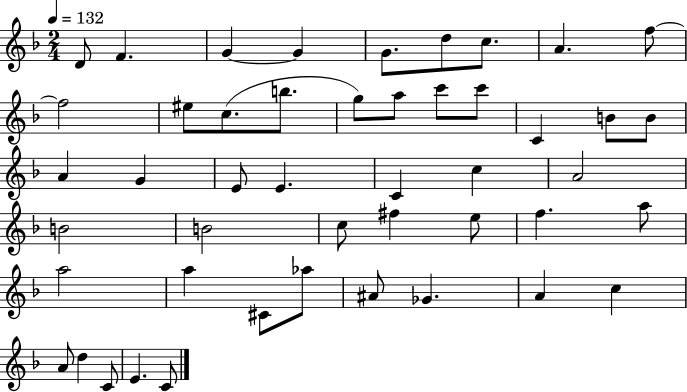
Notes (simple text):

D4/e F4/q. G4/q G4/q G4/e. D5/e C5/e. A4/q. F5/e F5/h E#5/e C5/e. B5/e. G5/e A5/e C6/e C6/e C4/q B4/e B4/e A4/q G4/q E4/e E4/q. C4/q C5/q A4/h B4/h B4/h C5/e F#5/q E5/e F5/q. A5/e A5/h A5/q C#4/e Ab5/e A#4/e Gb4/q. A4/q C5/q A4/e D5/q C4/e E4/q. C4/e